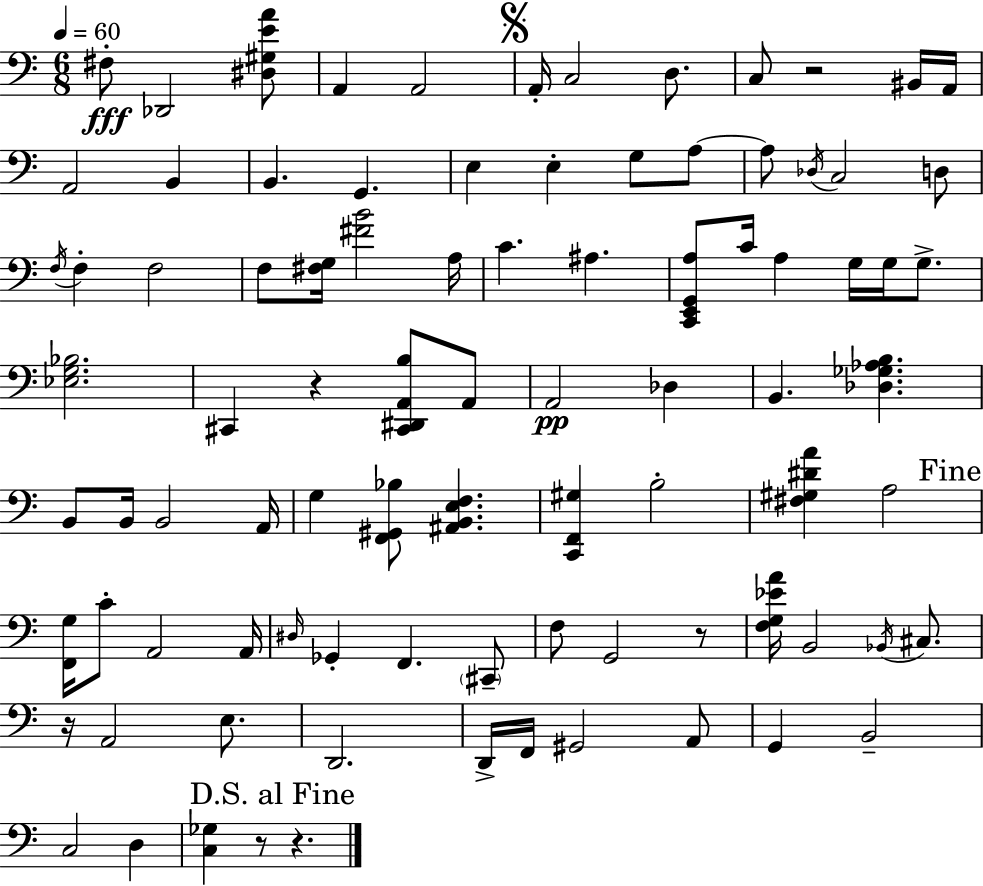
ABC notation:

X:1
T:
M:6/8
L:1/8
Q:1/4=60
K:C clef=bass
!fff!.^F, _D,,4 [^D,^G,EA] | A,,2 A,,4 !segno!| .A,,/2 C,4 D,3/2 | C, z4 ^B,,/2 A,,/2 |
A,,4 B,,2 | B,,3 G,,3 | E,2 .E,2 G, A,- | A, {/_D,/2} C,4 =D, |
{/F,/2} .F,2 F,4 | F, [^F,G,]/2 [^FB]4 A,/2 | C3 ^A,3 | [C,,E,,G,,A,] C/2 A,2 G,/2 G,/2 !accent!G,3/2 |
[_E,G,_B,]6 | ^C,,2 z2 [^C,,^D,,A,,B,] A,, | !pp!A,,4 _D,2 | B,,3 [_D,_G,_A,B,]3 |
B,, B,,/2 B,,4 A,,/2 | G,2 [F,,^G,,_B,] [^A,,=B,,E,F,]3 | [C,,F,,^G,]2 .B,4 | [^F,^G,^DA]2 A,4 "^Fine"|
[F,,G,]/2 .C A,,4 A,,/2 | {^D,/2} ._G,,2 F,,3 !tenuto!^C,, | F, G,,4 z | [F,G,_EA]/2 B,,4 {/_B,,/2} ^C,3/2 |
z/2 A,,4 E,3/2 | D,,6 | !accent!D,,/2 F,,/2 ^G,,4 A,, | G,,2 !tenuto!B,,4 |
C,4 D,2 | [C,_G,]2 z z3 "^D.S. al Fine"|]